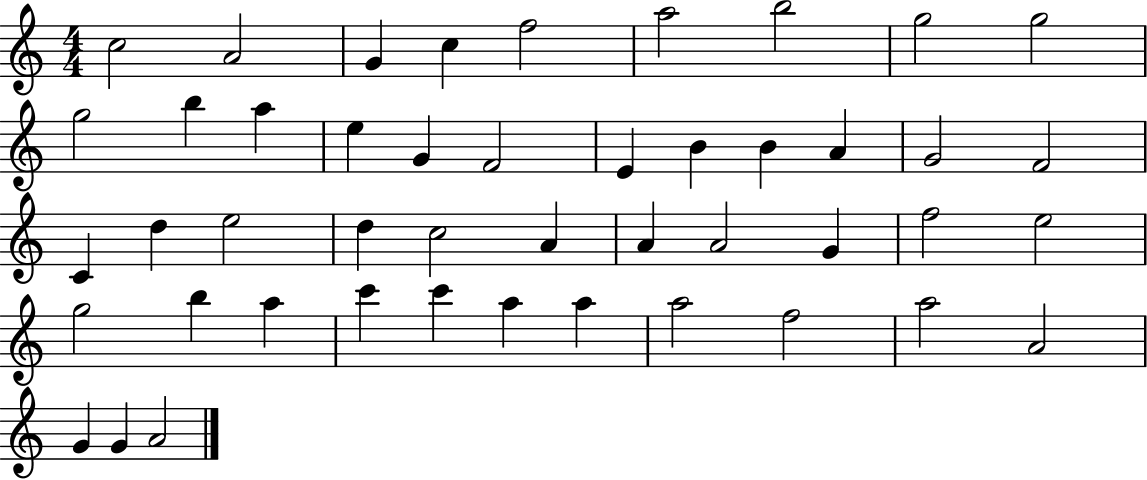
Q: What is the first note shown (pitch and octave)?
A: C5